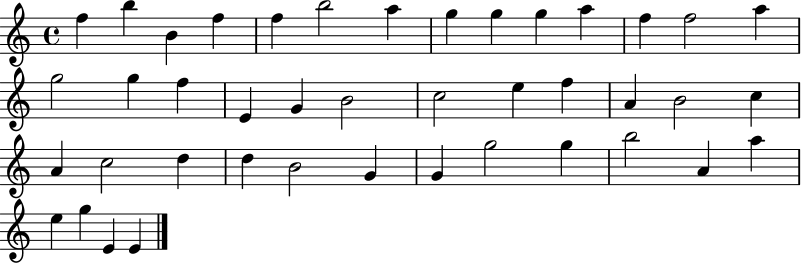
{
  \clef treble
  \time 4/4
  \defaultTimeSignature
  \key c \major
  f''4 b''4 b'4 f''4 | f''4 b''2 a''4 | g''4 g''4 g''4 a''4 | f''4 f''2 a''4 | \break g''2 g''4 f''4 | e'4 g'4 b'2 | c''2 e''4 f''4 | a'4 b'2 c''4 | \break a'4 c''2 d''4 | d''4 b'2 g'4 | g'4 g''2 g''4 | b''2 a'4 a''4 | \break e''4 g''4 e'4 e'4 | \bar "|."
}